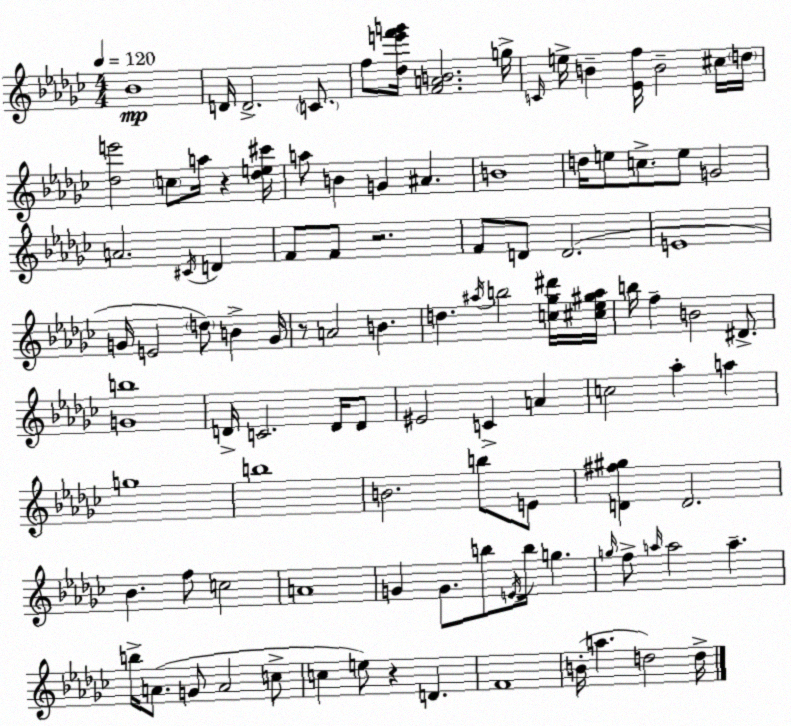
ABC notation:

X:1
T:
M:4/4
L:1/8
Q:1/4=120
K:Ebm
!mp!B8 | =D/2 !accent!=D6 =C3/2 | f [d=e'f'=g']/2 [F=A=B]6 !accent!=g/2 | {=C/2} !accent!=e/2 !tenuto!=B2 [_Ef]/2 !tenuto!=B4 ^c/2 =d/2 |
[d=e']4 =c =a/2 z2 [d=e^c']/2 | =a =B2 =G2 ^A3 | =B8 | =d/2 =e !accent!=c3/2 =e =G4 |
=A6 {/^C/2} =D2 | F F z6 | F =D (=D6 | =E8 |
=G/2 =E4 =d) !accent!=B2 =G/2 | z =A4 =B3 | =d3 {/^a/2} =b4 [=cg^d']/2 [^ce^g^a]/2 | =b/2 !tenuto!f2 =B4 !accent!^D3/2 |
[=G=b]8 | !accent!=D/2 =C6 =D/2 =D | ^E4 !accent!=C2 =A2 | =c4 .a2 =a2 |
=g8 | =b8 | =B6 =b =E | [=D^f^g]2 =D6 |
B3 f =c4 | =A8 | =G2 =G3/2 =b {/=E/2} =b/2 =g3 | {=g/2} !accent!f {=a/2} =a4 !tenuto!=a3 |
!accent!=b/2 (=A3/2 =G =A4 !accent!=c | =c2 =e) z2 =D3 | F8 | (.=B/2 =a3 =d4) !accent!=d/2 |]